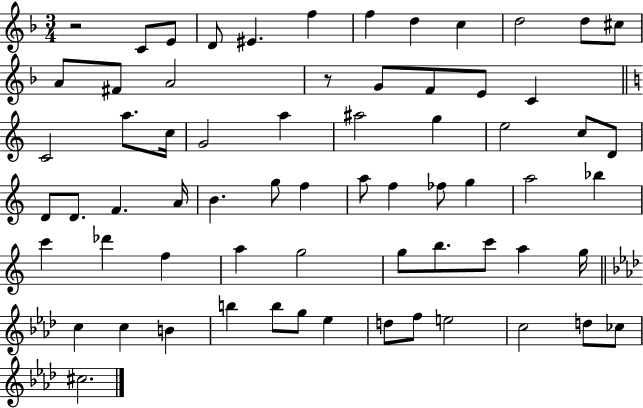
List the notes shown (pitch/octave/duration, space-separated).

R/h C4/e E4/e D4/e E#4/q. F5/q F5/q D5/q C5/q D5/h D5/e C#5/e A4/e F#4/e A4/h R/e G4/e F4/e E4/e C4/q C4/h A5/e. C5/s G4/h A5/q A#5/h G5/q E5/h C5/e D4/e D4/e D4/e. F4/q. A4/s B4/q. G5/e F5/q A5/e F5/q Fb5/e G5/q A5/h Bb5/q C6/q Db6/q F5/q A5/q G5/h G5/e B5/e. C6/e A5/q G5/s C5/q C5/q B4/q B5/q B5/e G5/e Eb5/q D5/e F5/e E5/h C5/h D5/e Cb5/e C#5/h.